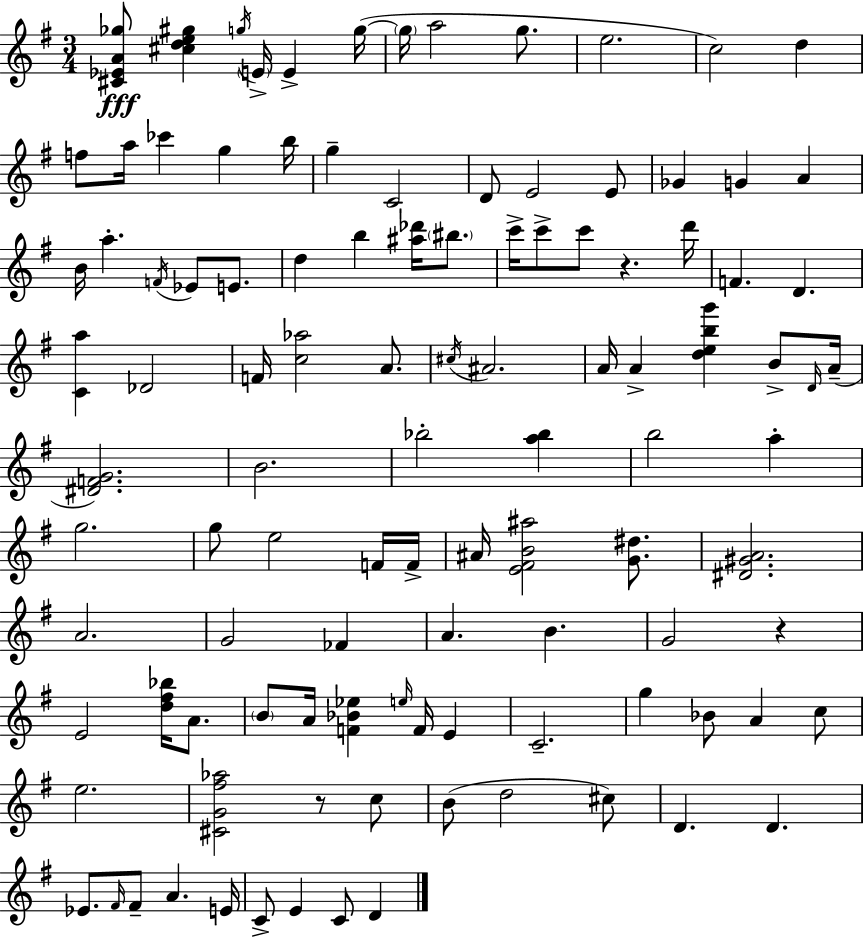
X:1
T:
M:3/4
L:1/8
K:G
!fff![^C_EA_g] [^cd=e^g]2 {/=g/2} !accent!=E/2 !accent!=E2 (=g/2- | g/2 a4 g3/2 | e6 | c4) d2 |
=f a/2 _c'2 g2 b/2 | !tenuto!g2 C4 | D E4 E | _G2 =G2 A2 |
B/2 .a3 {/=F/2} _E =E3/2 | d2 b2 [^a_d']/2 ^b3/2 | !accent!c'/2 !accent!c' c' z3 d'/2 | =F3 D3 |
[Ca]2 _D4 | =F/2 [c_a]4 =A3/2 | {/^c/2} ^A6 | A/2 !accent!A2 [debg']2 !accent!B {D/2} (!tenuto!A/2 |
[^D=FG]6) | B6 | ._b4 [a_b]2 | b4 .a2 |
g6 | g e4 =F/2 !accent!=F/2 | ^A/2 [EFB^a]4 [G^d]3/2 | [^D^GA]6 |
A6 | G4 _F2 | A3 B3 | G4 z2 |
E4 [df_b]/2 A3/2 | B A/2 [=F_B_e]2 {=e/2} =F/2 =E2 | !tenuto!C6 | g2 _B A2 c |
e6 | [^CGf_a]4 z =c | (B d4 ^c) | D3 D3 |
_E3/2 {F/2} !tenuto!F A3 =E/2 | !accent!C E2 C D2 |]